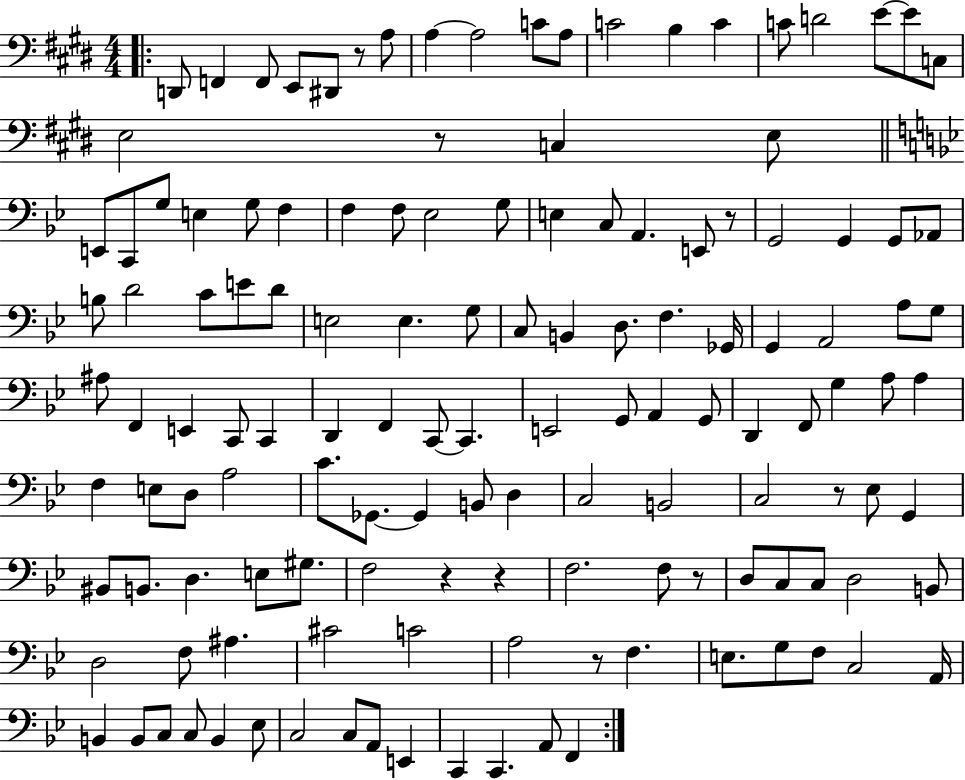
{
  \clef bass
  \numericTimeSignature
  \time 4/4
  \key e \major
  \repeat volta 2 { \bar ".|:" d,8 f,4 f,8 e,8 dis,8 r8 a8 | a4~ a2 c'8 a8 | c'2 b4 c'4 | c'8 d'2 e'8~ e'8 c8 | \break e2 r8 c4 e8 | \bar "||" \break \key bes \major e,8 c,8 g8 e4 g8 f4 | f4 f8 ees2 g8 | e4 c8 a,4. e,8 r8 | g,2 g,4 g,8 aes,8 | \break b8 d'2 c'8 e'8 d'8 | e2 e4. g8 | c8 b,4 d8. f4. ges,16 | g,4 a,2 a8 g8 | \break ais8 f,4 e,4 c,8 c,4 | d,4 f,4 c,8~ c,4. | e,2 g,8 a,4 g,8 | d,4 f,8 g4 a8 a4 | \break f4 e8 d8 a2 | c'8. ges,8.~ ges,4 b,8 d4 | c2 b,2 | c2 r8 ees8 g,4 | \break bis,8 b,8. d4. e8 gis8. | f2 r4 r4 | f2. f8 r8 | d8 c8 c8 d2 b,8 | \break d2 f8 ais4. | cis'2 c'2 | a2 r8 f4. | e8. g8 f8 c2 a,16 | \break b,4 b,8 c8 c8 b,4 ees8 | c2 c8 a,8 e,4 | c,4 c,4. a,8 f,4 | }
}